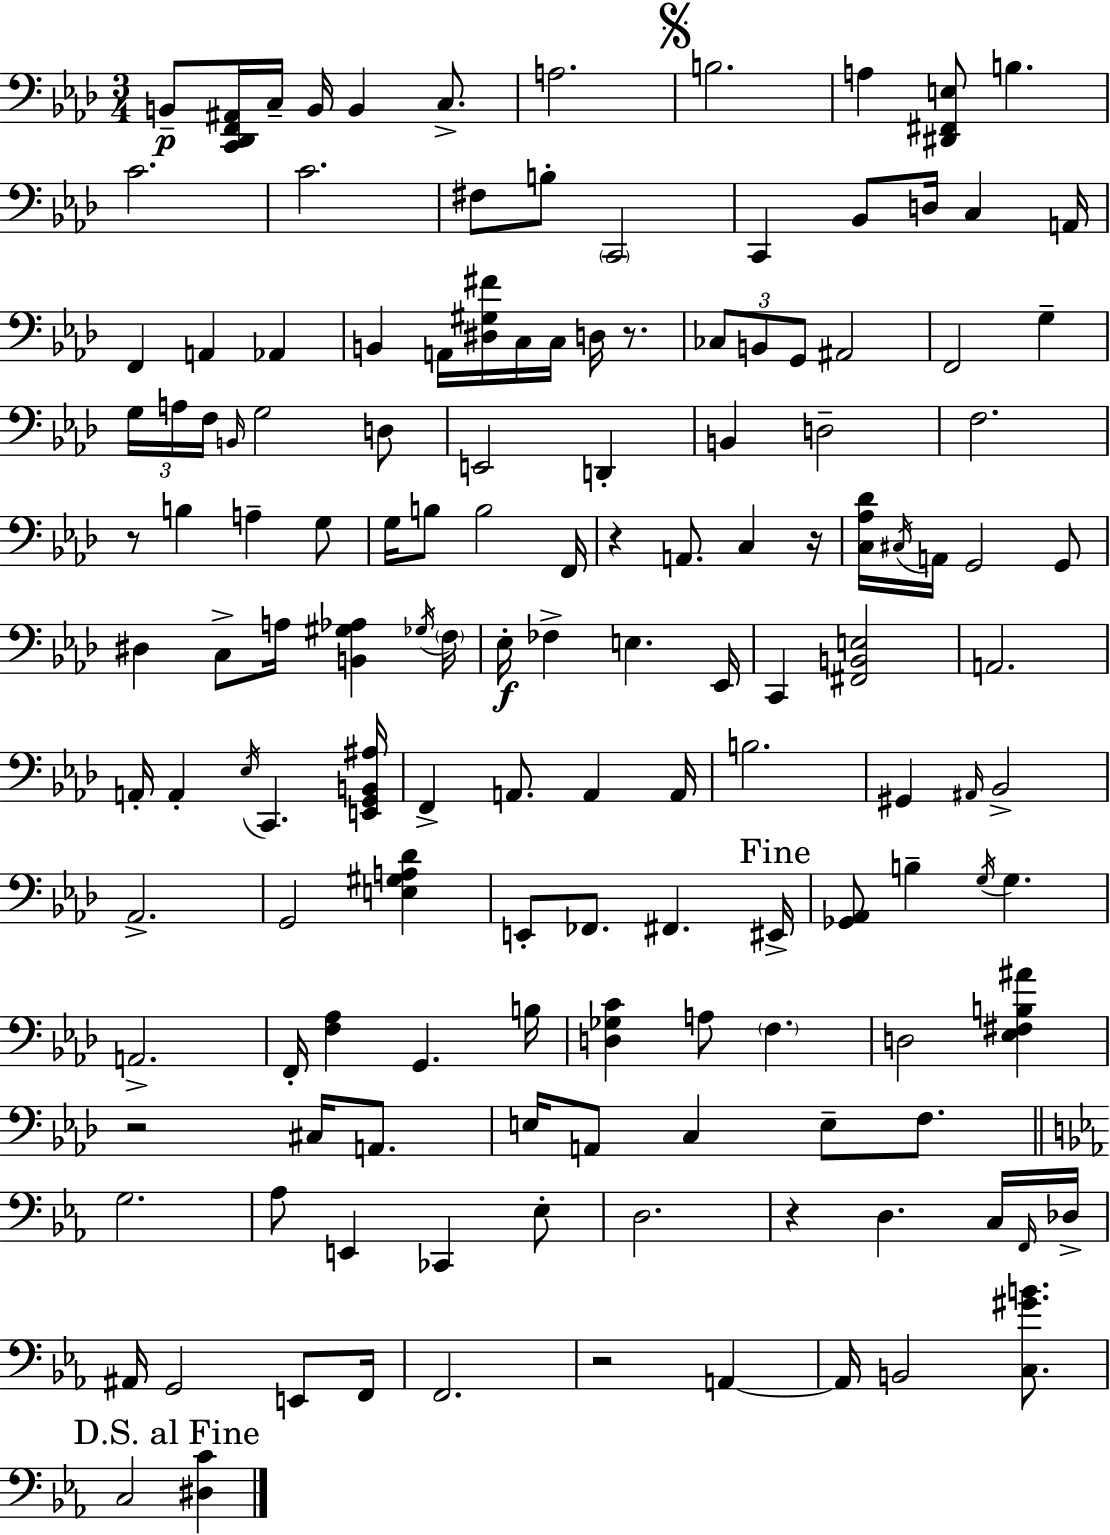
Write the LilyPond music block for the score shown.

{
  \clef bass
  \numericTimeSignature
  \time 3/4
  \key f \minor
  b,8--\p <c, des, f, ais,>16 c16-- b,16 b,4 c8.-> | a2. | \mark \markup { \musicglyph "scripts.segno" } b2. | a4 <dis, fis, e>8 b4. | \break c'2. | c'2. | fis8 b8-. \parenthesize c,2 | c,4 bes,8 d16 c4 a,16 | \break f,4 a,4 aes,4 | b,4 a,16 <dis gis fis'>16 c16 c16 d16 r8. | \tuplet 3/2 { ces8 b,8 g,8 } ais,2 | f,2 g4-- | \break \tuplet 3/2 { g16 a16 f16 } \grace { b,16 } g2 d8 | e,2 d,4-. | b,4 d2-- | f2. | \break r8 b4 a4-- g8 | g16 b8 b2 f,16 | r4 a,8. c4 r16 | <c aes des'>16 \acciaccatura { cis16 } a,16 g,2 g,8 | \break dis4 c8-> a16 <b, gis aes>4 \acciaccatura { ges16 } \parenthesize f16 | ees16-.\f fes4-> e4. ees,16 | c,4 <fis, b, e>2 | a,2. | \break a,16-. a,4-. \acciaccatura { ees16 } c,4. <e, g, b, ais>16 | f,4-> a,8. a,4 a,16 | b2. | gis,4 \grace { ais,16 } bes,2-> | \break aes,2.-> | g,2 <e gis a des'>4 | e,8-. fes,8. fis,4. eis,16-> | \once \override Score.RehearsalMark.break-visibility = #begin-of-line-invisible \once \override Score.RehearsalMark.self-alignment-X = #RIGHT \mark "Fine" <ges, aes,>8 b4-- \acciaccatura { g16 } g4. | \break a,2.-> | f,16-. <f aes>4 g,4. b16 | <d ges c'>4 a8 \parenthesize f4. | d2 <ees fis b ais'>4 | \break r2 cis16 a,8. | e16 a,8 c4 e8-- f8. | \bar "||" \break \key ees \major g2. | aes8 e,4 ces,4 ees8-. | d2. | r4 d4. c16 \grace { f,16 } des16-> | \break ais,16 g,2 e,8 f,16 | f,2. | r2 a,4~ | a,16 b,2 <c gis' b'>8. | \break c2 <dis c'>4 | \once \override Score.RehearsalMark.break-visibility = #begin-of-line-invisible \once \override Score.RehearsalMark.self-alignment-X = #RIGHT \mark "D.S. al Fine" \bar "|."
}